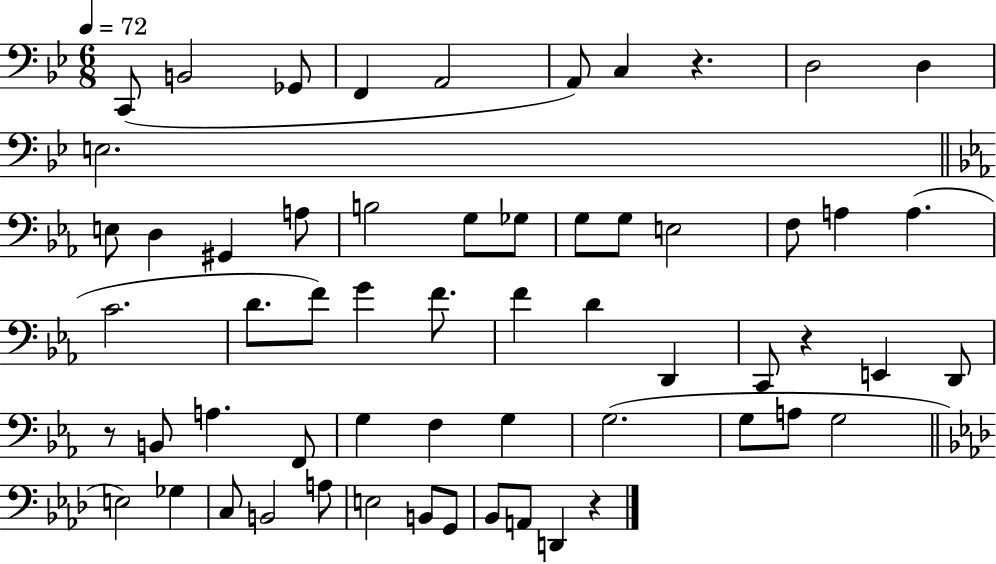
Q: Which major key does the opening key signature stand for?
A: Bb major